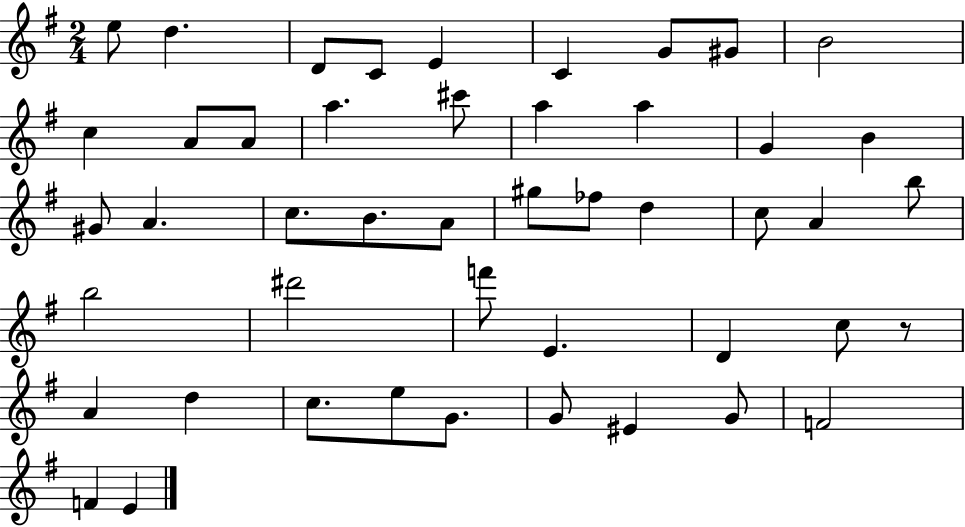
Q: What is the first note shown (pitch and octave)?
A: E5